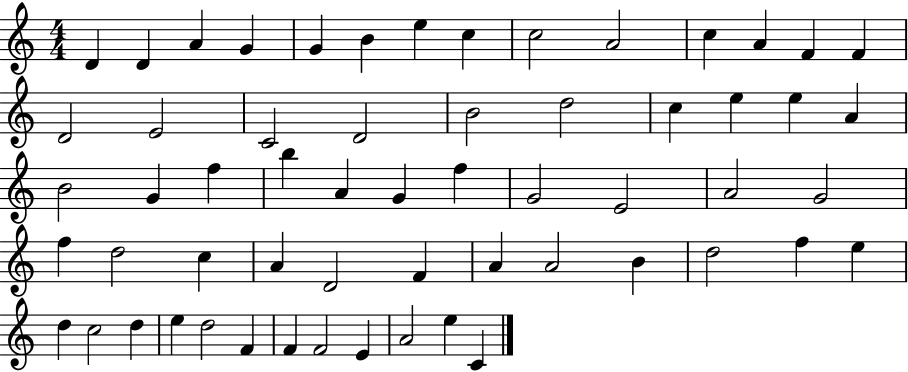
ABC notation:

X:1
T:
M:4/4
L:1/8
K:C
D2 D2 A2 G2 | G2 B2 e2 c2 | c4 A4 | c2 A2 F2 F2 |
D4 E4 | C4 D4 | B4 d4 | c2 e2 e2 A2 |
B4 G2 f2 | b2 A2 G2 f2 | G4 E4 | A4 G4 |
f2 d4 c2 | A2 D4 F2 | A2 A4 B2 | d4 f2 e2 |
d2 c4 d2 | e2 d4 F2 | F2 F4 E2 | A4 e2 C2 |]